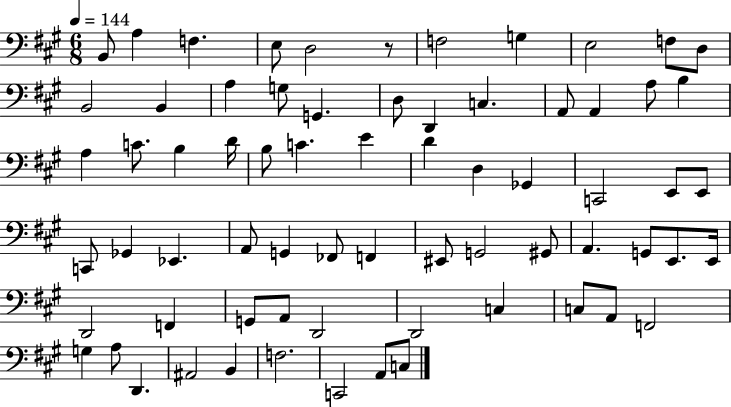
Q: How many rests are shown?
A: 1